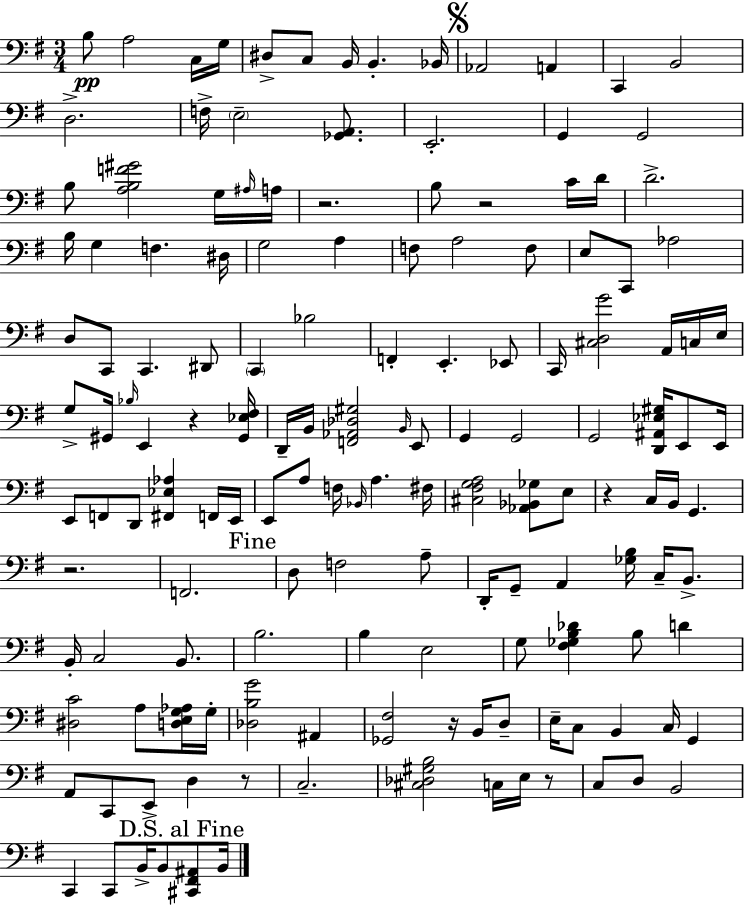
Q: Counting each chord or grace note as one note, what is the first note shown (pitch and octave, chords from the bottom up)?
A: B3